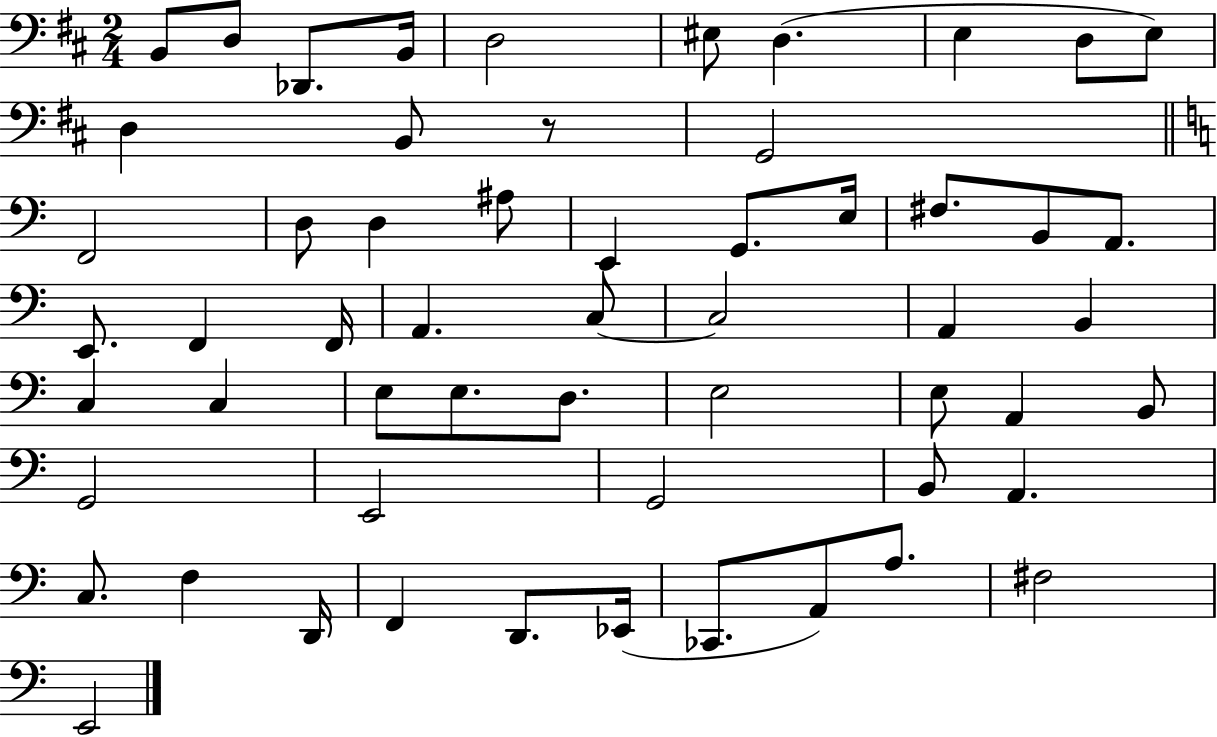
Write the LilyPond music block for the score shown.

{
  \clef bass
  \numericTimeSignature
  \time 2/4
  \key d \major
  b,8 d8 des,8. b,16 | d2 | eis8 d4.( | e4 d8 e8) | \break d4 b,8 r8 | g,2 | \bar "||" \break \key c \major f,2 | d8 d4 ais8 | e,4 g,8. e16 | fis8. b,8 a,8. | \break e,8. f,4 f,16 | a,4. c8~ | c2 | a,4 b,4 | \break c4 c4 | e8 e8. d8. | e2 | e8 a,4 b,8 | \break g,2 | e,2 | g,2 | b,8 a,4. | \break c8. f4 d,16 | f,4 d,8. ees,16( | ces,8. a,8) a8. | fis2 | \break e,2 | \bar "|."
}